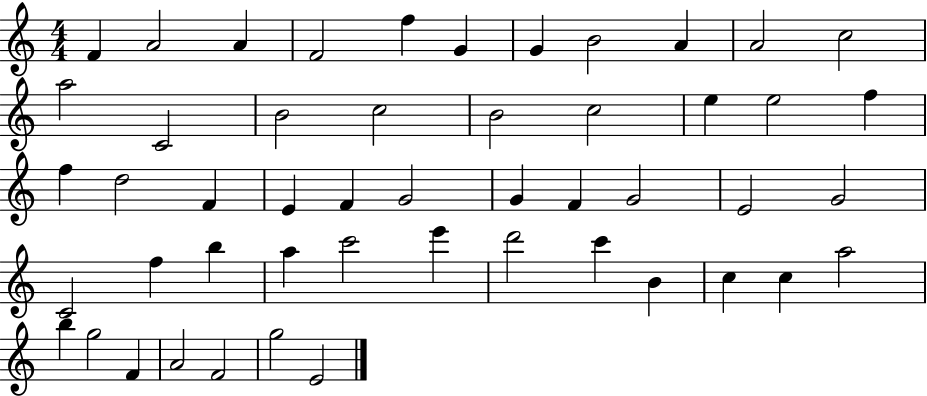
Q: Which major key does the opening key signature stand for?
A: C major